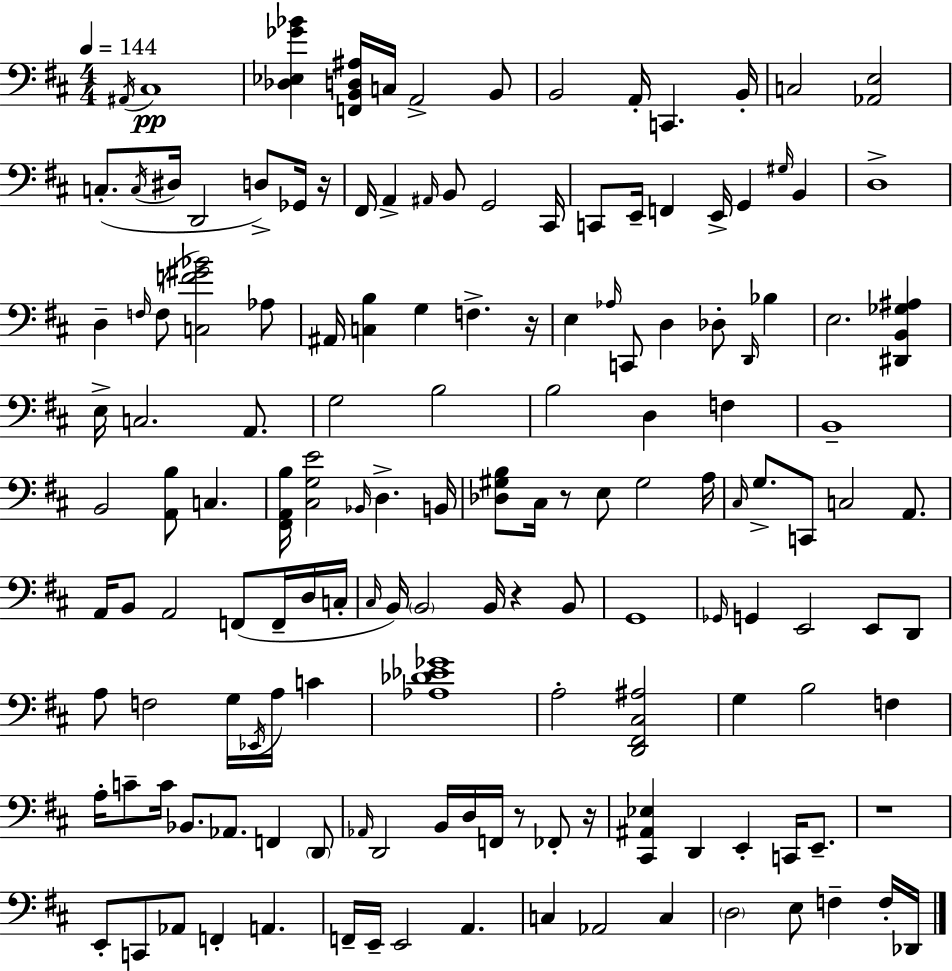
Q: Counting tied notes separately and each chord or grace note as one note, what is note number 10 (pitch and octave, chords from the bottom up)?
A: C2